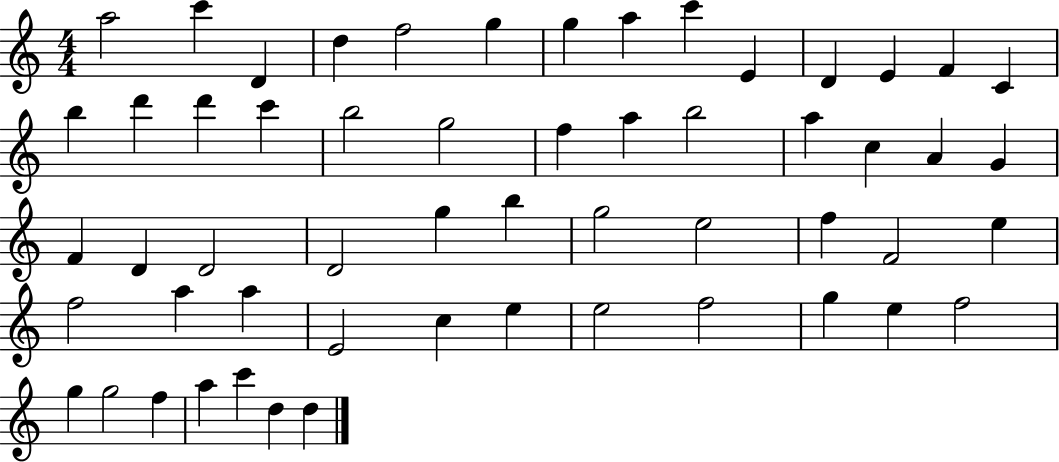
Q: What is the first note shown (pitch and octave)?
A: A5